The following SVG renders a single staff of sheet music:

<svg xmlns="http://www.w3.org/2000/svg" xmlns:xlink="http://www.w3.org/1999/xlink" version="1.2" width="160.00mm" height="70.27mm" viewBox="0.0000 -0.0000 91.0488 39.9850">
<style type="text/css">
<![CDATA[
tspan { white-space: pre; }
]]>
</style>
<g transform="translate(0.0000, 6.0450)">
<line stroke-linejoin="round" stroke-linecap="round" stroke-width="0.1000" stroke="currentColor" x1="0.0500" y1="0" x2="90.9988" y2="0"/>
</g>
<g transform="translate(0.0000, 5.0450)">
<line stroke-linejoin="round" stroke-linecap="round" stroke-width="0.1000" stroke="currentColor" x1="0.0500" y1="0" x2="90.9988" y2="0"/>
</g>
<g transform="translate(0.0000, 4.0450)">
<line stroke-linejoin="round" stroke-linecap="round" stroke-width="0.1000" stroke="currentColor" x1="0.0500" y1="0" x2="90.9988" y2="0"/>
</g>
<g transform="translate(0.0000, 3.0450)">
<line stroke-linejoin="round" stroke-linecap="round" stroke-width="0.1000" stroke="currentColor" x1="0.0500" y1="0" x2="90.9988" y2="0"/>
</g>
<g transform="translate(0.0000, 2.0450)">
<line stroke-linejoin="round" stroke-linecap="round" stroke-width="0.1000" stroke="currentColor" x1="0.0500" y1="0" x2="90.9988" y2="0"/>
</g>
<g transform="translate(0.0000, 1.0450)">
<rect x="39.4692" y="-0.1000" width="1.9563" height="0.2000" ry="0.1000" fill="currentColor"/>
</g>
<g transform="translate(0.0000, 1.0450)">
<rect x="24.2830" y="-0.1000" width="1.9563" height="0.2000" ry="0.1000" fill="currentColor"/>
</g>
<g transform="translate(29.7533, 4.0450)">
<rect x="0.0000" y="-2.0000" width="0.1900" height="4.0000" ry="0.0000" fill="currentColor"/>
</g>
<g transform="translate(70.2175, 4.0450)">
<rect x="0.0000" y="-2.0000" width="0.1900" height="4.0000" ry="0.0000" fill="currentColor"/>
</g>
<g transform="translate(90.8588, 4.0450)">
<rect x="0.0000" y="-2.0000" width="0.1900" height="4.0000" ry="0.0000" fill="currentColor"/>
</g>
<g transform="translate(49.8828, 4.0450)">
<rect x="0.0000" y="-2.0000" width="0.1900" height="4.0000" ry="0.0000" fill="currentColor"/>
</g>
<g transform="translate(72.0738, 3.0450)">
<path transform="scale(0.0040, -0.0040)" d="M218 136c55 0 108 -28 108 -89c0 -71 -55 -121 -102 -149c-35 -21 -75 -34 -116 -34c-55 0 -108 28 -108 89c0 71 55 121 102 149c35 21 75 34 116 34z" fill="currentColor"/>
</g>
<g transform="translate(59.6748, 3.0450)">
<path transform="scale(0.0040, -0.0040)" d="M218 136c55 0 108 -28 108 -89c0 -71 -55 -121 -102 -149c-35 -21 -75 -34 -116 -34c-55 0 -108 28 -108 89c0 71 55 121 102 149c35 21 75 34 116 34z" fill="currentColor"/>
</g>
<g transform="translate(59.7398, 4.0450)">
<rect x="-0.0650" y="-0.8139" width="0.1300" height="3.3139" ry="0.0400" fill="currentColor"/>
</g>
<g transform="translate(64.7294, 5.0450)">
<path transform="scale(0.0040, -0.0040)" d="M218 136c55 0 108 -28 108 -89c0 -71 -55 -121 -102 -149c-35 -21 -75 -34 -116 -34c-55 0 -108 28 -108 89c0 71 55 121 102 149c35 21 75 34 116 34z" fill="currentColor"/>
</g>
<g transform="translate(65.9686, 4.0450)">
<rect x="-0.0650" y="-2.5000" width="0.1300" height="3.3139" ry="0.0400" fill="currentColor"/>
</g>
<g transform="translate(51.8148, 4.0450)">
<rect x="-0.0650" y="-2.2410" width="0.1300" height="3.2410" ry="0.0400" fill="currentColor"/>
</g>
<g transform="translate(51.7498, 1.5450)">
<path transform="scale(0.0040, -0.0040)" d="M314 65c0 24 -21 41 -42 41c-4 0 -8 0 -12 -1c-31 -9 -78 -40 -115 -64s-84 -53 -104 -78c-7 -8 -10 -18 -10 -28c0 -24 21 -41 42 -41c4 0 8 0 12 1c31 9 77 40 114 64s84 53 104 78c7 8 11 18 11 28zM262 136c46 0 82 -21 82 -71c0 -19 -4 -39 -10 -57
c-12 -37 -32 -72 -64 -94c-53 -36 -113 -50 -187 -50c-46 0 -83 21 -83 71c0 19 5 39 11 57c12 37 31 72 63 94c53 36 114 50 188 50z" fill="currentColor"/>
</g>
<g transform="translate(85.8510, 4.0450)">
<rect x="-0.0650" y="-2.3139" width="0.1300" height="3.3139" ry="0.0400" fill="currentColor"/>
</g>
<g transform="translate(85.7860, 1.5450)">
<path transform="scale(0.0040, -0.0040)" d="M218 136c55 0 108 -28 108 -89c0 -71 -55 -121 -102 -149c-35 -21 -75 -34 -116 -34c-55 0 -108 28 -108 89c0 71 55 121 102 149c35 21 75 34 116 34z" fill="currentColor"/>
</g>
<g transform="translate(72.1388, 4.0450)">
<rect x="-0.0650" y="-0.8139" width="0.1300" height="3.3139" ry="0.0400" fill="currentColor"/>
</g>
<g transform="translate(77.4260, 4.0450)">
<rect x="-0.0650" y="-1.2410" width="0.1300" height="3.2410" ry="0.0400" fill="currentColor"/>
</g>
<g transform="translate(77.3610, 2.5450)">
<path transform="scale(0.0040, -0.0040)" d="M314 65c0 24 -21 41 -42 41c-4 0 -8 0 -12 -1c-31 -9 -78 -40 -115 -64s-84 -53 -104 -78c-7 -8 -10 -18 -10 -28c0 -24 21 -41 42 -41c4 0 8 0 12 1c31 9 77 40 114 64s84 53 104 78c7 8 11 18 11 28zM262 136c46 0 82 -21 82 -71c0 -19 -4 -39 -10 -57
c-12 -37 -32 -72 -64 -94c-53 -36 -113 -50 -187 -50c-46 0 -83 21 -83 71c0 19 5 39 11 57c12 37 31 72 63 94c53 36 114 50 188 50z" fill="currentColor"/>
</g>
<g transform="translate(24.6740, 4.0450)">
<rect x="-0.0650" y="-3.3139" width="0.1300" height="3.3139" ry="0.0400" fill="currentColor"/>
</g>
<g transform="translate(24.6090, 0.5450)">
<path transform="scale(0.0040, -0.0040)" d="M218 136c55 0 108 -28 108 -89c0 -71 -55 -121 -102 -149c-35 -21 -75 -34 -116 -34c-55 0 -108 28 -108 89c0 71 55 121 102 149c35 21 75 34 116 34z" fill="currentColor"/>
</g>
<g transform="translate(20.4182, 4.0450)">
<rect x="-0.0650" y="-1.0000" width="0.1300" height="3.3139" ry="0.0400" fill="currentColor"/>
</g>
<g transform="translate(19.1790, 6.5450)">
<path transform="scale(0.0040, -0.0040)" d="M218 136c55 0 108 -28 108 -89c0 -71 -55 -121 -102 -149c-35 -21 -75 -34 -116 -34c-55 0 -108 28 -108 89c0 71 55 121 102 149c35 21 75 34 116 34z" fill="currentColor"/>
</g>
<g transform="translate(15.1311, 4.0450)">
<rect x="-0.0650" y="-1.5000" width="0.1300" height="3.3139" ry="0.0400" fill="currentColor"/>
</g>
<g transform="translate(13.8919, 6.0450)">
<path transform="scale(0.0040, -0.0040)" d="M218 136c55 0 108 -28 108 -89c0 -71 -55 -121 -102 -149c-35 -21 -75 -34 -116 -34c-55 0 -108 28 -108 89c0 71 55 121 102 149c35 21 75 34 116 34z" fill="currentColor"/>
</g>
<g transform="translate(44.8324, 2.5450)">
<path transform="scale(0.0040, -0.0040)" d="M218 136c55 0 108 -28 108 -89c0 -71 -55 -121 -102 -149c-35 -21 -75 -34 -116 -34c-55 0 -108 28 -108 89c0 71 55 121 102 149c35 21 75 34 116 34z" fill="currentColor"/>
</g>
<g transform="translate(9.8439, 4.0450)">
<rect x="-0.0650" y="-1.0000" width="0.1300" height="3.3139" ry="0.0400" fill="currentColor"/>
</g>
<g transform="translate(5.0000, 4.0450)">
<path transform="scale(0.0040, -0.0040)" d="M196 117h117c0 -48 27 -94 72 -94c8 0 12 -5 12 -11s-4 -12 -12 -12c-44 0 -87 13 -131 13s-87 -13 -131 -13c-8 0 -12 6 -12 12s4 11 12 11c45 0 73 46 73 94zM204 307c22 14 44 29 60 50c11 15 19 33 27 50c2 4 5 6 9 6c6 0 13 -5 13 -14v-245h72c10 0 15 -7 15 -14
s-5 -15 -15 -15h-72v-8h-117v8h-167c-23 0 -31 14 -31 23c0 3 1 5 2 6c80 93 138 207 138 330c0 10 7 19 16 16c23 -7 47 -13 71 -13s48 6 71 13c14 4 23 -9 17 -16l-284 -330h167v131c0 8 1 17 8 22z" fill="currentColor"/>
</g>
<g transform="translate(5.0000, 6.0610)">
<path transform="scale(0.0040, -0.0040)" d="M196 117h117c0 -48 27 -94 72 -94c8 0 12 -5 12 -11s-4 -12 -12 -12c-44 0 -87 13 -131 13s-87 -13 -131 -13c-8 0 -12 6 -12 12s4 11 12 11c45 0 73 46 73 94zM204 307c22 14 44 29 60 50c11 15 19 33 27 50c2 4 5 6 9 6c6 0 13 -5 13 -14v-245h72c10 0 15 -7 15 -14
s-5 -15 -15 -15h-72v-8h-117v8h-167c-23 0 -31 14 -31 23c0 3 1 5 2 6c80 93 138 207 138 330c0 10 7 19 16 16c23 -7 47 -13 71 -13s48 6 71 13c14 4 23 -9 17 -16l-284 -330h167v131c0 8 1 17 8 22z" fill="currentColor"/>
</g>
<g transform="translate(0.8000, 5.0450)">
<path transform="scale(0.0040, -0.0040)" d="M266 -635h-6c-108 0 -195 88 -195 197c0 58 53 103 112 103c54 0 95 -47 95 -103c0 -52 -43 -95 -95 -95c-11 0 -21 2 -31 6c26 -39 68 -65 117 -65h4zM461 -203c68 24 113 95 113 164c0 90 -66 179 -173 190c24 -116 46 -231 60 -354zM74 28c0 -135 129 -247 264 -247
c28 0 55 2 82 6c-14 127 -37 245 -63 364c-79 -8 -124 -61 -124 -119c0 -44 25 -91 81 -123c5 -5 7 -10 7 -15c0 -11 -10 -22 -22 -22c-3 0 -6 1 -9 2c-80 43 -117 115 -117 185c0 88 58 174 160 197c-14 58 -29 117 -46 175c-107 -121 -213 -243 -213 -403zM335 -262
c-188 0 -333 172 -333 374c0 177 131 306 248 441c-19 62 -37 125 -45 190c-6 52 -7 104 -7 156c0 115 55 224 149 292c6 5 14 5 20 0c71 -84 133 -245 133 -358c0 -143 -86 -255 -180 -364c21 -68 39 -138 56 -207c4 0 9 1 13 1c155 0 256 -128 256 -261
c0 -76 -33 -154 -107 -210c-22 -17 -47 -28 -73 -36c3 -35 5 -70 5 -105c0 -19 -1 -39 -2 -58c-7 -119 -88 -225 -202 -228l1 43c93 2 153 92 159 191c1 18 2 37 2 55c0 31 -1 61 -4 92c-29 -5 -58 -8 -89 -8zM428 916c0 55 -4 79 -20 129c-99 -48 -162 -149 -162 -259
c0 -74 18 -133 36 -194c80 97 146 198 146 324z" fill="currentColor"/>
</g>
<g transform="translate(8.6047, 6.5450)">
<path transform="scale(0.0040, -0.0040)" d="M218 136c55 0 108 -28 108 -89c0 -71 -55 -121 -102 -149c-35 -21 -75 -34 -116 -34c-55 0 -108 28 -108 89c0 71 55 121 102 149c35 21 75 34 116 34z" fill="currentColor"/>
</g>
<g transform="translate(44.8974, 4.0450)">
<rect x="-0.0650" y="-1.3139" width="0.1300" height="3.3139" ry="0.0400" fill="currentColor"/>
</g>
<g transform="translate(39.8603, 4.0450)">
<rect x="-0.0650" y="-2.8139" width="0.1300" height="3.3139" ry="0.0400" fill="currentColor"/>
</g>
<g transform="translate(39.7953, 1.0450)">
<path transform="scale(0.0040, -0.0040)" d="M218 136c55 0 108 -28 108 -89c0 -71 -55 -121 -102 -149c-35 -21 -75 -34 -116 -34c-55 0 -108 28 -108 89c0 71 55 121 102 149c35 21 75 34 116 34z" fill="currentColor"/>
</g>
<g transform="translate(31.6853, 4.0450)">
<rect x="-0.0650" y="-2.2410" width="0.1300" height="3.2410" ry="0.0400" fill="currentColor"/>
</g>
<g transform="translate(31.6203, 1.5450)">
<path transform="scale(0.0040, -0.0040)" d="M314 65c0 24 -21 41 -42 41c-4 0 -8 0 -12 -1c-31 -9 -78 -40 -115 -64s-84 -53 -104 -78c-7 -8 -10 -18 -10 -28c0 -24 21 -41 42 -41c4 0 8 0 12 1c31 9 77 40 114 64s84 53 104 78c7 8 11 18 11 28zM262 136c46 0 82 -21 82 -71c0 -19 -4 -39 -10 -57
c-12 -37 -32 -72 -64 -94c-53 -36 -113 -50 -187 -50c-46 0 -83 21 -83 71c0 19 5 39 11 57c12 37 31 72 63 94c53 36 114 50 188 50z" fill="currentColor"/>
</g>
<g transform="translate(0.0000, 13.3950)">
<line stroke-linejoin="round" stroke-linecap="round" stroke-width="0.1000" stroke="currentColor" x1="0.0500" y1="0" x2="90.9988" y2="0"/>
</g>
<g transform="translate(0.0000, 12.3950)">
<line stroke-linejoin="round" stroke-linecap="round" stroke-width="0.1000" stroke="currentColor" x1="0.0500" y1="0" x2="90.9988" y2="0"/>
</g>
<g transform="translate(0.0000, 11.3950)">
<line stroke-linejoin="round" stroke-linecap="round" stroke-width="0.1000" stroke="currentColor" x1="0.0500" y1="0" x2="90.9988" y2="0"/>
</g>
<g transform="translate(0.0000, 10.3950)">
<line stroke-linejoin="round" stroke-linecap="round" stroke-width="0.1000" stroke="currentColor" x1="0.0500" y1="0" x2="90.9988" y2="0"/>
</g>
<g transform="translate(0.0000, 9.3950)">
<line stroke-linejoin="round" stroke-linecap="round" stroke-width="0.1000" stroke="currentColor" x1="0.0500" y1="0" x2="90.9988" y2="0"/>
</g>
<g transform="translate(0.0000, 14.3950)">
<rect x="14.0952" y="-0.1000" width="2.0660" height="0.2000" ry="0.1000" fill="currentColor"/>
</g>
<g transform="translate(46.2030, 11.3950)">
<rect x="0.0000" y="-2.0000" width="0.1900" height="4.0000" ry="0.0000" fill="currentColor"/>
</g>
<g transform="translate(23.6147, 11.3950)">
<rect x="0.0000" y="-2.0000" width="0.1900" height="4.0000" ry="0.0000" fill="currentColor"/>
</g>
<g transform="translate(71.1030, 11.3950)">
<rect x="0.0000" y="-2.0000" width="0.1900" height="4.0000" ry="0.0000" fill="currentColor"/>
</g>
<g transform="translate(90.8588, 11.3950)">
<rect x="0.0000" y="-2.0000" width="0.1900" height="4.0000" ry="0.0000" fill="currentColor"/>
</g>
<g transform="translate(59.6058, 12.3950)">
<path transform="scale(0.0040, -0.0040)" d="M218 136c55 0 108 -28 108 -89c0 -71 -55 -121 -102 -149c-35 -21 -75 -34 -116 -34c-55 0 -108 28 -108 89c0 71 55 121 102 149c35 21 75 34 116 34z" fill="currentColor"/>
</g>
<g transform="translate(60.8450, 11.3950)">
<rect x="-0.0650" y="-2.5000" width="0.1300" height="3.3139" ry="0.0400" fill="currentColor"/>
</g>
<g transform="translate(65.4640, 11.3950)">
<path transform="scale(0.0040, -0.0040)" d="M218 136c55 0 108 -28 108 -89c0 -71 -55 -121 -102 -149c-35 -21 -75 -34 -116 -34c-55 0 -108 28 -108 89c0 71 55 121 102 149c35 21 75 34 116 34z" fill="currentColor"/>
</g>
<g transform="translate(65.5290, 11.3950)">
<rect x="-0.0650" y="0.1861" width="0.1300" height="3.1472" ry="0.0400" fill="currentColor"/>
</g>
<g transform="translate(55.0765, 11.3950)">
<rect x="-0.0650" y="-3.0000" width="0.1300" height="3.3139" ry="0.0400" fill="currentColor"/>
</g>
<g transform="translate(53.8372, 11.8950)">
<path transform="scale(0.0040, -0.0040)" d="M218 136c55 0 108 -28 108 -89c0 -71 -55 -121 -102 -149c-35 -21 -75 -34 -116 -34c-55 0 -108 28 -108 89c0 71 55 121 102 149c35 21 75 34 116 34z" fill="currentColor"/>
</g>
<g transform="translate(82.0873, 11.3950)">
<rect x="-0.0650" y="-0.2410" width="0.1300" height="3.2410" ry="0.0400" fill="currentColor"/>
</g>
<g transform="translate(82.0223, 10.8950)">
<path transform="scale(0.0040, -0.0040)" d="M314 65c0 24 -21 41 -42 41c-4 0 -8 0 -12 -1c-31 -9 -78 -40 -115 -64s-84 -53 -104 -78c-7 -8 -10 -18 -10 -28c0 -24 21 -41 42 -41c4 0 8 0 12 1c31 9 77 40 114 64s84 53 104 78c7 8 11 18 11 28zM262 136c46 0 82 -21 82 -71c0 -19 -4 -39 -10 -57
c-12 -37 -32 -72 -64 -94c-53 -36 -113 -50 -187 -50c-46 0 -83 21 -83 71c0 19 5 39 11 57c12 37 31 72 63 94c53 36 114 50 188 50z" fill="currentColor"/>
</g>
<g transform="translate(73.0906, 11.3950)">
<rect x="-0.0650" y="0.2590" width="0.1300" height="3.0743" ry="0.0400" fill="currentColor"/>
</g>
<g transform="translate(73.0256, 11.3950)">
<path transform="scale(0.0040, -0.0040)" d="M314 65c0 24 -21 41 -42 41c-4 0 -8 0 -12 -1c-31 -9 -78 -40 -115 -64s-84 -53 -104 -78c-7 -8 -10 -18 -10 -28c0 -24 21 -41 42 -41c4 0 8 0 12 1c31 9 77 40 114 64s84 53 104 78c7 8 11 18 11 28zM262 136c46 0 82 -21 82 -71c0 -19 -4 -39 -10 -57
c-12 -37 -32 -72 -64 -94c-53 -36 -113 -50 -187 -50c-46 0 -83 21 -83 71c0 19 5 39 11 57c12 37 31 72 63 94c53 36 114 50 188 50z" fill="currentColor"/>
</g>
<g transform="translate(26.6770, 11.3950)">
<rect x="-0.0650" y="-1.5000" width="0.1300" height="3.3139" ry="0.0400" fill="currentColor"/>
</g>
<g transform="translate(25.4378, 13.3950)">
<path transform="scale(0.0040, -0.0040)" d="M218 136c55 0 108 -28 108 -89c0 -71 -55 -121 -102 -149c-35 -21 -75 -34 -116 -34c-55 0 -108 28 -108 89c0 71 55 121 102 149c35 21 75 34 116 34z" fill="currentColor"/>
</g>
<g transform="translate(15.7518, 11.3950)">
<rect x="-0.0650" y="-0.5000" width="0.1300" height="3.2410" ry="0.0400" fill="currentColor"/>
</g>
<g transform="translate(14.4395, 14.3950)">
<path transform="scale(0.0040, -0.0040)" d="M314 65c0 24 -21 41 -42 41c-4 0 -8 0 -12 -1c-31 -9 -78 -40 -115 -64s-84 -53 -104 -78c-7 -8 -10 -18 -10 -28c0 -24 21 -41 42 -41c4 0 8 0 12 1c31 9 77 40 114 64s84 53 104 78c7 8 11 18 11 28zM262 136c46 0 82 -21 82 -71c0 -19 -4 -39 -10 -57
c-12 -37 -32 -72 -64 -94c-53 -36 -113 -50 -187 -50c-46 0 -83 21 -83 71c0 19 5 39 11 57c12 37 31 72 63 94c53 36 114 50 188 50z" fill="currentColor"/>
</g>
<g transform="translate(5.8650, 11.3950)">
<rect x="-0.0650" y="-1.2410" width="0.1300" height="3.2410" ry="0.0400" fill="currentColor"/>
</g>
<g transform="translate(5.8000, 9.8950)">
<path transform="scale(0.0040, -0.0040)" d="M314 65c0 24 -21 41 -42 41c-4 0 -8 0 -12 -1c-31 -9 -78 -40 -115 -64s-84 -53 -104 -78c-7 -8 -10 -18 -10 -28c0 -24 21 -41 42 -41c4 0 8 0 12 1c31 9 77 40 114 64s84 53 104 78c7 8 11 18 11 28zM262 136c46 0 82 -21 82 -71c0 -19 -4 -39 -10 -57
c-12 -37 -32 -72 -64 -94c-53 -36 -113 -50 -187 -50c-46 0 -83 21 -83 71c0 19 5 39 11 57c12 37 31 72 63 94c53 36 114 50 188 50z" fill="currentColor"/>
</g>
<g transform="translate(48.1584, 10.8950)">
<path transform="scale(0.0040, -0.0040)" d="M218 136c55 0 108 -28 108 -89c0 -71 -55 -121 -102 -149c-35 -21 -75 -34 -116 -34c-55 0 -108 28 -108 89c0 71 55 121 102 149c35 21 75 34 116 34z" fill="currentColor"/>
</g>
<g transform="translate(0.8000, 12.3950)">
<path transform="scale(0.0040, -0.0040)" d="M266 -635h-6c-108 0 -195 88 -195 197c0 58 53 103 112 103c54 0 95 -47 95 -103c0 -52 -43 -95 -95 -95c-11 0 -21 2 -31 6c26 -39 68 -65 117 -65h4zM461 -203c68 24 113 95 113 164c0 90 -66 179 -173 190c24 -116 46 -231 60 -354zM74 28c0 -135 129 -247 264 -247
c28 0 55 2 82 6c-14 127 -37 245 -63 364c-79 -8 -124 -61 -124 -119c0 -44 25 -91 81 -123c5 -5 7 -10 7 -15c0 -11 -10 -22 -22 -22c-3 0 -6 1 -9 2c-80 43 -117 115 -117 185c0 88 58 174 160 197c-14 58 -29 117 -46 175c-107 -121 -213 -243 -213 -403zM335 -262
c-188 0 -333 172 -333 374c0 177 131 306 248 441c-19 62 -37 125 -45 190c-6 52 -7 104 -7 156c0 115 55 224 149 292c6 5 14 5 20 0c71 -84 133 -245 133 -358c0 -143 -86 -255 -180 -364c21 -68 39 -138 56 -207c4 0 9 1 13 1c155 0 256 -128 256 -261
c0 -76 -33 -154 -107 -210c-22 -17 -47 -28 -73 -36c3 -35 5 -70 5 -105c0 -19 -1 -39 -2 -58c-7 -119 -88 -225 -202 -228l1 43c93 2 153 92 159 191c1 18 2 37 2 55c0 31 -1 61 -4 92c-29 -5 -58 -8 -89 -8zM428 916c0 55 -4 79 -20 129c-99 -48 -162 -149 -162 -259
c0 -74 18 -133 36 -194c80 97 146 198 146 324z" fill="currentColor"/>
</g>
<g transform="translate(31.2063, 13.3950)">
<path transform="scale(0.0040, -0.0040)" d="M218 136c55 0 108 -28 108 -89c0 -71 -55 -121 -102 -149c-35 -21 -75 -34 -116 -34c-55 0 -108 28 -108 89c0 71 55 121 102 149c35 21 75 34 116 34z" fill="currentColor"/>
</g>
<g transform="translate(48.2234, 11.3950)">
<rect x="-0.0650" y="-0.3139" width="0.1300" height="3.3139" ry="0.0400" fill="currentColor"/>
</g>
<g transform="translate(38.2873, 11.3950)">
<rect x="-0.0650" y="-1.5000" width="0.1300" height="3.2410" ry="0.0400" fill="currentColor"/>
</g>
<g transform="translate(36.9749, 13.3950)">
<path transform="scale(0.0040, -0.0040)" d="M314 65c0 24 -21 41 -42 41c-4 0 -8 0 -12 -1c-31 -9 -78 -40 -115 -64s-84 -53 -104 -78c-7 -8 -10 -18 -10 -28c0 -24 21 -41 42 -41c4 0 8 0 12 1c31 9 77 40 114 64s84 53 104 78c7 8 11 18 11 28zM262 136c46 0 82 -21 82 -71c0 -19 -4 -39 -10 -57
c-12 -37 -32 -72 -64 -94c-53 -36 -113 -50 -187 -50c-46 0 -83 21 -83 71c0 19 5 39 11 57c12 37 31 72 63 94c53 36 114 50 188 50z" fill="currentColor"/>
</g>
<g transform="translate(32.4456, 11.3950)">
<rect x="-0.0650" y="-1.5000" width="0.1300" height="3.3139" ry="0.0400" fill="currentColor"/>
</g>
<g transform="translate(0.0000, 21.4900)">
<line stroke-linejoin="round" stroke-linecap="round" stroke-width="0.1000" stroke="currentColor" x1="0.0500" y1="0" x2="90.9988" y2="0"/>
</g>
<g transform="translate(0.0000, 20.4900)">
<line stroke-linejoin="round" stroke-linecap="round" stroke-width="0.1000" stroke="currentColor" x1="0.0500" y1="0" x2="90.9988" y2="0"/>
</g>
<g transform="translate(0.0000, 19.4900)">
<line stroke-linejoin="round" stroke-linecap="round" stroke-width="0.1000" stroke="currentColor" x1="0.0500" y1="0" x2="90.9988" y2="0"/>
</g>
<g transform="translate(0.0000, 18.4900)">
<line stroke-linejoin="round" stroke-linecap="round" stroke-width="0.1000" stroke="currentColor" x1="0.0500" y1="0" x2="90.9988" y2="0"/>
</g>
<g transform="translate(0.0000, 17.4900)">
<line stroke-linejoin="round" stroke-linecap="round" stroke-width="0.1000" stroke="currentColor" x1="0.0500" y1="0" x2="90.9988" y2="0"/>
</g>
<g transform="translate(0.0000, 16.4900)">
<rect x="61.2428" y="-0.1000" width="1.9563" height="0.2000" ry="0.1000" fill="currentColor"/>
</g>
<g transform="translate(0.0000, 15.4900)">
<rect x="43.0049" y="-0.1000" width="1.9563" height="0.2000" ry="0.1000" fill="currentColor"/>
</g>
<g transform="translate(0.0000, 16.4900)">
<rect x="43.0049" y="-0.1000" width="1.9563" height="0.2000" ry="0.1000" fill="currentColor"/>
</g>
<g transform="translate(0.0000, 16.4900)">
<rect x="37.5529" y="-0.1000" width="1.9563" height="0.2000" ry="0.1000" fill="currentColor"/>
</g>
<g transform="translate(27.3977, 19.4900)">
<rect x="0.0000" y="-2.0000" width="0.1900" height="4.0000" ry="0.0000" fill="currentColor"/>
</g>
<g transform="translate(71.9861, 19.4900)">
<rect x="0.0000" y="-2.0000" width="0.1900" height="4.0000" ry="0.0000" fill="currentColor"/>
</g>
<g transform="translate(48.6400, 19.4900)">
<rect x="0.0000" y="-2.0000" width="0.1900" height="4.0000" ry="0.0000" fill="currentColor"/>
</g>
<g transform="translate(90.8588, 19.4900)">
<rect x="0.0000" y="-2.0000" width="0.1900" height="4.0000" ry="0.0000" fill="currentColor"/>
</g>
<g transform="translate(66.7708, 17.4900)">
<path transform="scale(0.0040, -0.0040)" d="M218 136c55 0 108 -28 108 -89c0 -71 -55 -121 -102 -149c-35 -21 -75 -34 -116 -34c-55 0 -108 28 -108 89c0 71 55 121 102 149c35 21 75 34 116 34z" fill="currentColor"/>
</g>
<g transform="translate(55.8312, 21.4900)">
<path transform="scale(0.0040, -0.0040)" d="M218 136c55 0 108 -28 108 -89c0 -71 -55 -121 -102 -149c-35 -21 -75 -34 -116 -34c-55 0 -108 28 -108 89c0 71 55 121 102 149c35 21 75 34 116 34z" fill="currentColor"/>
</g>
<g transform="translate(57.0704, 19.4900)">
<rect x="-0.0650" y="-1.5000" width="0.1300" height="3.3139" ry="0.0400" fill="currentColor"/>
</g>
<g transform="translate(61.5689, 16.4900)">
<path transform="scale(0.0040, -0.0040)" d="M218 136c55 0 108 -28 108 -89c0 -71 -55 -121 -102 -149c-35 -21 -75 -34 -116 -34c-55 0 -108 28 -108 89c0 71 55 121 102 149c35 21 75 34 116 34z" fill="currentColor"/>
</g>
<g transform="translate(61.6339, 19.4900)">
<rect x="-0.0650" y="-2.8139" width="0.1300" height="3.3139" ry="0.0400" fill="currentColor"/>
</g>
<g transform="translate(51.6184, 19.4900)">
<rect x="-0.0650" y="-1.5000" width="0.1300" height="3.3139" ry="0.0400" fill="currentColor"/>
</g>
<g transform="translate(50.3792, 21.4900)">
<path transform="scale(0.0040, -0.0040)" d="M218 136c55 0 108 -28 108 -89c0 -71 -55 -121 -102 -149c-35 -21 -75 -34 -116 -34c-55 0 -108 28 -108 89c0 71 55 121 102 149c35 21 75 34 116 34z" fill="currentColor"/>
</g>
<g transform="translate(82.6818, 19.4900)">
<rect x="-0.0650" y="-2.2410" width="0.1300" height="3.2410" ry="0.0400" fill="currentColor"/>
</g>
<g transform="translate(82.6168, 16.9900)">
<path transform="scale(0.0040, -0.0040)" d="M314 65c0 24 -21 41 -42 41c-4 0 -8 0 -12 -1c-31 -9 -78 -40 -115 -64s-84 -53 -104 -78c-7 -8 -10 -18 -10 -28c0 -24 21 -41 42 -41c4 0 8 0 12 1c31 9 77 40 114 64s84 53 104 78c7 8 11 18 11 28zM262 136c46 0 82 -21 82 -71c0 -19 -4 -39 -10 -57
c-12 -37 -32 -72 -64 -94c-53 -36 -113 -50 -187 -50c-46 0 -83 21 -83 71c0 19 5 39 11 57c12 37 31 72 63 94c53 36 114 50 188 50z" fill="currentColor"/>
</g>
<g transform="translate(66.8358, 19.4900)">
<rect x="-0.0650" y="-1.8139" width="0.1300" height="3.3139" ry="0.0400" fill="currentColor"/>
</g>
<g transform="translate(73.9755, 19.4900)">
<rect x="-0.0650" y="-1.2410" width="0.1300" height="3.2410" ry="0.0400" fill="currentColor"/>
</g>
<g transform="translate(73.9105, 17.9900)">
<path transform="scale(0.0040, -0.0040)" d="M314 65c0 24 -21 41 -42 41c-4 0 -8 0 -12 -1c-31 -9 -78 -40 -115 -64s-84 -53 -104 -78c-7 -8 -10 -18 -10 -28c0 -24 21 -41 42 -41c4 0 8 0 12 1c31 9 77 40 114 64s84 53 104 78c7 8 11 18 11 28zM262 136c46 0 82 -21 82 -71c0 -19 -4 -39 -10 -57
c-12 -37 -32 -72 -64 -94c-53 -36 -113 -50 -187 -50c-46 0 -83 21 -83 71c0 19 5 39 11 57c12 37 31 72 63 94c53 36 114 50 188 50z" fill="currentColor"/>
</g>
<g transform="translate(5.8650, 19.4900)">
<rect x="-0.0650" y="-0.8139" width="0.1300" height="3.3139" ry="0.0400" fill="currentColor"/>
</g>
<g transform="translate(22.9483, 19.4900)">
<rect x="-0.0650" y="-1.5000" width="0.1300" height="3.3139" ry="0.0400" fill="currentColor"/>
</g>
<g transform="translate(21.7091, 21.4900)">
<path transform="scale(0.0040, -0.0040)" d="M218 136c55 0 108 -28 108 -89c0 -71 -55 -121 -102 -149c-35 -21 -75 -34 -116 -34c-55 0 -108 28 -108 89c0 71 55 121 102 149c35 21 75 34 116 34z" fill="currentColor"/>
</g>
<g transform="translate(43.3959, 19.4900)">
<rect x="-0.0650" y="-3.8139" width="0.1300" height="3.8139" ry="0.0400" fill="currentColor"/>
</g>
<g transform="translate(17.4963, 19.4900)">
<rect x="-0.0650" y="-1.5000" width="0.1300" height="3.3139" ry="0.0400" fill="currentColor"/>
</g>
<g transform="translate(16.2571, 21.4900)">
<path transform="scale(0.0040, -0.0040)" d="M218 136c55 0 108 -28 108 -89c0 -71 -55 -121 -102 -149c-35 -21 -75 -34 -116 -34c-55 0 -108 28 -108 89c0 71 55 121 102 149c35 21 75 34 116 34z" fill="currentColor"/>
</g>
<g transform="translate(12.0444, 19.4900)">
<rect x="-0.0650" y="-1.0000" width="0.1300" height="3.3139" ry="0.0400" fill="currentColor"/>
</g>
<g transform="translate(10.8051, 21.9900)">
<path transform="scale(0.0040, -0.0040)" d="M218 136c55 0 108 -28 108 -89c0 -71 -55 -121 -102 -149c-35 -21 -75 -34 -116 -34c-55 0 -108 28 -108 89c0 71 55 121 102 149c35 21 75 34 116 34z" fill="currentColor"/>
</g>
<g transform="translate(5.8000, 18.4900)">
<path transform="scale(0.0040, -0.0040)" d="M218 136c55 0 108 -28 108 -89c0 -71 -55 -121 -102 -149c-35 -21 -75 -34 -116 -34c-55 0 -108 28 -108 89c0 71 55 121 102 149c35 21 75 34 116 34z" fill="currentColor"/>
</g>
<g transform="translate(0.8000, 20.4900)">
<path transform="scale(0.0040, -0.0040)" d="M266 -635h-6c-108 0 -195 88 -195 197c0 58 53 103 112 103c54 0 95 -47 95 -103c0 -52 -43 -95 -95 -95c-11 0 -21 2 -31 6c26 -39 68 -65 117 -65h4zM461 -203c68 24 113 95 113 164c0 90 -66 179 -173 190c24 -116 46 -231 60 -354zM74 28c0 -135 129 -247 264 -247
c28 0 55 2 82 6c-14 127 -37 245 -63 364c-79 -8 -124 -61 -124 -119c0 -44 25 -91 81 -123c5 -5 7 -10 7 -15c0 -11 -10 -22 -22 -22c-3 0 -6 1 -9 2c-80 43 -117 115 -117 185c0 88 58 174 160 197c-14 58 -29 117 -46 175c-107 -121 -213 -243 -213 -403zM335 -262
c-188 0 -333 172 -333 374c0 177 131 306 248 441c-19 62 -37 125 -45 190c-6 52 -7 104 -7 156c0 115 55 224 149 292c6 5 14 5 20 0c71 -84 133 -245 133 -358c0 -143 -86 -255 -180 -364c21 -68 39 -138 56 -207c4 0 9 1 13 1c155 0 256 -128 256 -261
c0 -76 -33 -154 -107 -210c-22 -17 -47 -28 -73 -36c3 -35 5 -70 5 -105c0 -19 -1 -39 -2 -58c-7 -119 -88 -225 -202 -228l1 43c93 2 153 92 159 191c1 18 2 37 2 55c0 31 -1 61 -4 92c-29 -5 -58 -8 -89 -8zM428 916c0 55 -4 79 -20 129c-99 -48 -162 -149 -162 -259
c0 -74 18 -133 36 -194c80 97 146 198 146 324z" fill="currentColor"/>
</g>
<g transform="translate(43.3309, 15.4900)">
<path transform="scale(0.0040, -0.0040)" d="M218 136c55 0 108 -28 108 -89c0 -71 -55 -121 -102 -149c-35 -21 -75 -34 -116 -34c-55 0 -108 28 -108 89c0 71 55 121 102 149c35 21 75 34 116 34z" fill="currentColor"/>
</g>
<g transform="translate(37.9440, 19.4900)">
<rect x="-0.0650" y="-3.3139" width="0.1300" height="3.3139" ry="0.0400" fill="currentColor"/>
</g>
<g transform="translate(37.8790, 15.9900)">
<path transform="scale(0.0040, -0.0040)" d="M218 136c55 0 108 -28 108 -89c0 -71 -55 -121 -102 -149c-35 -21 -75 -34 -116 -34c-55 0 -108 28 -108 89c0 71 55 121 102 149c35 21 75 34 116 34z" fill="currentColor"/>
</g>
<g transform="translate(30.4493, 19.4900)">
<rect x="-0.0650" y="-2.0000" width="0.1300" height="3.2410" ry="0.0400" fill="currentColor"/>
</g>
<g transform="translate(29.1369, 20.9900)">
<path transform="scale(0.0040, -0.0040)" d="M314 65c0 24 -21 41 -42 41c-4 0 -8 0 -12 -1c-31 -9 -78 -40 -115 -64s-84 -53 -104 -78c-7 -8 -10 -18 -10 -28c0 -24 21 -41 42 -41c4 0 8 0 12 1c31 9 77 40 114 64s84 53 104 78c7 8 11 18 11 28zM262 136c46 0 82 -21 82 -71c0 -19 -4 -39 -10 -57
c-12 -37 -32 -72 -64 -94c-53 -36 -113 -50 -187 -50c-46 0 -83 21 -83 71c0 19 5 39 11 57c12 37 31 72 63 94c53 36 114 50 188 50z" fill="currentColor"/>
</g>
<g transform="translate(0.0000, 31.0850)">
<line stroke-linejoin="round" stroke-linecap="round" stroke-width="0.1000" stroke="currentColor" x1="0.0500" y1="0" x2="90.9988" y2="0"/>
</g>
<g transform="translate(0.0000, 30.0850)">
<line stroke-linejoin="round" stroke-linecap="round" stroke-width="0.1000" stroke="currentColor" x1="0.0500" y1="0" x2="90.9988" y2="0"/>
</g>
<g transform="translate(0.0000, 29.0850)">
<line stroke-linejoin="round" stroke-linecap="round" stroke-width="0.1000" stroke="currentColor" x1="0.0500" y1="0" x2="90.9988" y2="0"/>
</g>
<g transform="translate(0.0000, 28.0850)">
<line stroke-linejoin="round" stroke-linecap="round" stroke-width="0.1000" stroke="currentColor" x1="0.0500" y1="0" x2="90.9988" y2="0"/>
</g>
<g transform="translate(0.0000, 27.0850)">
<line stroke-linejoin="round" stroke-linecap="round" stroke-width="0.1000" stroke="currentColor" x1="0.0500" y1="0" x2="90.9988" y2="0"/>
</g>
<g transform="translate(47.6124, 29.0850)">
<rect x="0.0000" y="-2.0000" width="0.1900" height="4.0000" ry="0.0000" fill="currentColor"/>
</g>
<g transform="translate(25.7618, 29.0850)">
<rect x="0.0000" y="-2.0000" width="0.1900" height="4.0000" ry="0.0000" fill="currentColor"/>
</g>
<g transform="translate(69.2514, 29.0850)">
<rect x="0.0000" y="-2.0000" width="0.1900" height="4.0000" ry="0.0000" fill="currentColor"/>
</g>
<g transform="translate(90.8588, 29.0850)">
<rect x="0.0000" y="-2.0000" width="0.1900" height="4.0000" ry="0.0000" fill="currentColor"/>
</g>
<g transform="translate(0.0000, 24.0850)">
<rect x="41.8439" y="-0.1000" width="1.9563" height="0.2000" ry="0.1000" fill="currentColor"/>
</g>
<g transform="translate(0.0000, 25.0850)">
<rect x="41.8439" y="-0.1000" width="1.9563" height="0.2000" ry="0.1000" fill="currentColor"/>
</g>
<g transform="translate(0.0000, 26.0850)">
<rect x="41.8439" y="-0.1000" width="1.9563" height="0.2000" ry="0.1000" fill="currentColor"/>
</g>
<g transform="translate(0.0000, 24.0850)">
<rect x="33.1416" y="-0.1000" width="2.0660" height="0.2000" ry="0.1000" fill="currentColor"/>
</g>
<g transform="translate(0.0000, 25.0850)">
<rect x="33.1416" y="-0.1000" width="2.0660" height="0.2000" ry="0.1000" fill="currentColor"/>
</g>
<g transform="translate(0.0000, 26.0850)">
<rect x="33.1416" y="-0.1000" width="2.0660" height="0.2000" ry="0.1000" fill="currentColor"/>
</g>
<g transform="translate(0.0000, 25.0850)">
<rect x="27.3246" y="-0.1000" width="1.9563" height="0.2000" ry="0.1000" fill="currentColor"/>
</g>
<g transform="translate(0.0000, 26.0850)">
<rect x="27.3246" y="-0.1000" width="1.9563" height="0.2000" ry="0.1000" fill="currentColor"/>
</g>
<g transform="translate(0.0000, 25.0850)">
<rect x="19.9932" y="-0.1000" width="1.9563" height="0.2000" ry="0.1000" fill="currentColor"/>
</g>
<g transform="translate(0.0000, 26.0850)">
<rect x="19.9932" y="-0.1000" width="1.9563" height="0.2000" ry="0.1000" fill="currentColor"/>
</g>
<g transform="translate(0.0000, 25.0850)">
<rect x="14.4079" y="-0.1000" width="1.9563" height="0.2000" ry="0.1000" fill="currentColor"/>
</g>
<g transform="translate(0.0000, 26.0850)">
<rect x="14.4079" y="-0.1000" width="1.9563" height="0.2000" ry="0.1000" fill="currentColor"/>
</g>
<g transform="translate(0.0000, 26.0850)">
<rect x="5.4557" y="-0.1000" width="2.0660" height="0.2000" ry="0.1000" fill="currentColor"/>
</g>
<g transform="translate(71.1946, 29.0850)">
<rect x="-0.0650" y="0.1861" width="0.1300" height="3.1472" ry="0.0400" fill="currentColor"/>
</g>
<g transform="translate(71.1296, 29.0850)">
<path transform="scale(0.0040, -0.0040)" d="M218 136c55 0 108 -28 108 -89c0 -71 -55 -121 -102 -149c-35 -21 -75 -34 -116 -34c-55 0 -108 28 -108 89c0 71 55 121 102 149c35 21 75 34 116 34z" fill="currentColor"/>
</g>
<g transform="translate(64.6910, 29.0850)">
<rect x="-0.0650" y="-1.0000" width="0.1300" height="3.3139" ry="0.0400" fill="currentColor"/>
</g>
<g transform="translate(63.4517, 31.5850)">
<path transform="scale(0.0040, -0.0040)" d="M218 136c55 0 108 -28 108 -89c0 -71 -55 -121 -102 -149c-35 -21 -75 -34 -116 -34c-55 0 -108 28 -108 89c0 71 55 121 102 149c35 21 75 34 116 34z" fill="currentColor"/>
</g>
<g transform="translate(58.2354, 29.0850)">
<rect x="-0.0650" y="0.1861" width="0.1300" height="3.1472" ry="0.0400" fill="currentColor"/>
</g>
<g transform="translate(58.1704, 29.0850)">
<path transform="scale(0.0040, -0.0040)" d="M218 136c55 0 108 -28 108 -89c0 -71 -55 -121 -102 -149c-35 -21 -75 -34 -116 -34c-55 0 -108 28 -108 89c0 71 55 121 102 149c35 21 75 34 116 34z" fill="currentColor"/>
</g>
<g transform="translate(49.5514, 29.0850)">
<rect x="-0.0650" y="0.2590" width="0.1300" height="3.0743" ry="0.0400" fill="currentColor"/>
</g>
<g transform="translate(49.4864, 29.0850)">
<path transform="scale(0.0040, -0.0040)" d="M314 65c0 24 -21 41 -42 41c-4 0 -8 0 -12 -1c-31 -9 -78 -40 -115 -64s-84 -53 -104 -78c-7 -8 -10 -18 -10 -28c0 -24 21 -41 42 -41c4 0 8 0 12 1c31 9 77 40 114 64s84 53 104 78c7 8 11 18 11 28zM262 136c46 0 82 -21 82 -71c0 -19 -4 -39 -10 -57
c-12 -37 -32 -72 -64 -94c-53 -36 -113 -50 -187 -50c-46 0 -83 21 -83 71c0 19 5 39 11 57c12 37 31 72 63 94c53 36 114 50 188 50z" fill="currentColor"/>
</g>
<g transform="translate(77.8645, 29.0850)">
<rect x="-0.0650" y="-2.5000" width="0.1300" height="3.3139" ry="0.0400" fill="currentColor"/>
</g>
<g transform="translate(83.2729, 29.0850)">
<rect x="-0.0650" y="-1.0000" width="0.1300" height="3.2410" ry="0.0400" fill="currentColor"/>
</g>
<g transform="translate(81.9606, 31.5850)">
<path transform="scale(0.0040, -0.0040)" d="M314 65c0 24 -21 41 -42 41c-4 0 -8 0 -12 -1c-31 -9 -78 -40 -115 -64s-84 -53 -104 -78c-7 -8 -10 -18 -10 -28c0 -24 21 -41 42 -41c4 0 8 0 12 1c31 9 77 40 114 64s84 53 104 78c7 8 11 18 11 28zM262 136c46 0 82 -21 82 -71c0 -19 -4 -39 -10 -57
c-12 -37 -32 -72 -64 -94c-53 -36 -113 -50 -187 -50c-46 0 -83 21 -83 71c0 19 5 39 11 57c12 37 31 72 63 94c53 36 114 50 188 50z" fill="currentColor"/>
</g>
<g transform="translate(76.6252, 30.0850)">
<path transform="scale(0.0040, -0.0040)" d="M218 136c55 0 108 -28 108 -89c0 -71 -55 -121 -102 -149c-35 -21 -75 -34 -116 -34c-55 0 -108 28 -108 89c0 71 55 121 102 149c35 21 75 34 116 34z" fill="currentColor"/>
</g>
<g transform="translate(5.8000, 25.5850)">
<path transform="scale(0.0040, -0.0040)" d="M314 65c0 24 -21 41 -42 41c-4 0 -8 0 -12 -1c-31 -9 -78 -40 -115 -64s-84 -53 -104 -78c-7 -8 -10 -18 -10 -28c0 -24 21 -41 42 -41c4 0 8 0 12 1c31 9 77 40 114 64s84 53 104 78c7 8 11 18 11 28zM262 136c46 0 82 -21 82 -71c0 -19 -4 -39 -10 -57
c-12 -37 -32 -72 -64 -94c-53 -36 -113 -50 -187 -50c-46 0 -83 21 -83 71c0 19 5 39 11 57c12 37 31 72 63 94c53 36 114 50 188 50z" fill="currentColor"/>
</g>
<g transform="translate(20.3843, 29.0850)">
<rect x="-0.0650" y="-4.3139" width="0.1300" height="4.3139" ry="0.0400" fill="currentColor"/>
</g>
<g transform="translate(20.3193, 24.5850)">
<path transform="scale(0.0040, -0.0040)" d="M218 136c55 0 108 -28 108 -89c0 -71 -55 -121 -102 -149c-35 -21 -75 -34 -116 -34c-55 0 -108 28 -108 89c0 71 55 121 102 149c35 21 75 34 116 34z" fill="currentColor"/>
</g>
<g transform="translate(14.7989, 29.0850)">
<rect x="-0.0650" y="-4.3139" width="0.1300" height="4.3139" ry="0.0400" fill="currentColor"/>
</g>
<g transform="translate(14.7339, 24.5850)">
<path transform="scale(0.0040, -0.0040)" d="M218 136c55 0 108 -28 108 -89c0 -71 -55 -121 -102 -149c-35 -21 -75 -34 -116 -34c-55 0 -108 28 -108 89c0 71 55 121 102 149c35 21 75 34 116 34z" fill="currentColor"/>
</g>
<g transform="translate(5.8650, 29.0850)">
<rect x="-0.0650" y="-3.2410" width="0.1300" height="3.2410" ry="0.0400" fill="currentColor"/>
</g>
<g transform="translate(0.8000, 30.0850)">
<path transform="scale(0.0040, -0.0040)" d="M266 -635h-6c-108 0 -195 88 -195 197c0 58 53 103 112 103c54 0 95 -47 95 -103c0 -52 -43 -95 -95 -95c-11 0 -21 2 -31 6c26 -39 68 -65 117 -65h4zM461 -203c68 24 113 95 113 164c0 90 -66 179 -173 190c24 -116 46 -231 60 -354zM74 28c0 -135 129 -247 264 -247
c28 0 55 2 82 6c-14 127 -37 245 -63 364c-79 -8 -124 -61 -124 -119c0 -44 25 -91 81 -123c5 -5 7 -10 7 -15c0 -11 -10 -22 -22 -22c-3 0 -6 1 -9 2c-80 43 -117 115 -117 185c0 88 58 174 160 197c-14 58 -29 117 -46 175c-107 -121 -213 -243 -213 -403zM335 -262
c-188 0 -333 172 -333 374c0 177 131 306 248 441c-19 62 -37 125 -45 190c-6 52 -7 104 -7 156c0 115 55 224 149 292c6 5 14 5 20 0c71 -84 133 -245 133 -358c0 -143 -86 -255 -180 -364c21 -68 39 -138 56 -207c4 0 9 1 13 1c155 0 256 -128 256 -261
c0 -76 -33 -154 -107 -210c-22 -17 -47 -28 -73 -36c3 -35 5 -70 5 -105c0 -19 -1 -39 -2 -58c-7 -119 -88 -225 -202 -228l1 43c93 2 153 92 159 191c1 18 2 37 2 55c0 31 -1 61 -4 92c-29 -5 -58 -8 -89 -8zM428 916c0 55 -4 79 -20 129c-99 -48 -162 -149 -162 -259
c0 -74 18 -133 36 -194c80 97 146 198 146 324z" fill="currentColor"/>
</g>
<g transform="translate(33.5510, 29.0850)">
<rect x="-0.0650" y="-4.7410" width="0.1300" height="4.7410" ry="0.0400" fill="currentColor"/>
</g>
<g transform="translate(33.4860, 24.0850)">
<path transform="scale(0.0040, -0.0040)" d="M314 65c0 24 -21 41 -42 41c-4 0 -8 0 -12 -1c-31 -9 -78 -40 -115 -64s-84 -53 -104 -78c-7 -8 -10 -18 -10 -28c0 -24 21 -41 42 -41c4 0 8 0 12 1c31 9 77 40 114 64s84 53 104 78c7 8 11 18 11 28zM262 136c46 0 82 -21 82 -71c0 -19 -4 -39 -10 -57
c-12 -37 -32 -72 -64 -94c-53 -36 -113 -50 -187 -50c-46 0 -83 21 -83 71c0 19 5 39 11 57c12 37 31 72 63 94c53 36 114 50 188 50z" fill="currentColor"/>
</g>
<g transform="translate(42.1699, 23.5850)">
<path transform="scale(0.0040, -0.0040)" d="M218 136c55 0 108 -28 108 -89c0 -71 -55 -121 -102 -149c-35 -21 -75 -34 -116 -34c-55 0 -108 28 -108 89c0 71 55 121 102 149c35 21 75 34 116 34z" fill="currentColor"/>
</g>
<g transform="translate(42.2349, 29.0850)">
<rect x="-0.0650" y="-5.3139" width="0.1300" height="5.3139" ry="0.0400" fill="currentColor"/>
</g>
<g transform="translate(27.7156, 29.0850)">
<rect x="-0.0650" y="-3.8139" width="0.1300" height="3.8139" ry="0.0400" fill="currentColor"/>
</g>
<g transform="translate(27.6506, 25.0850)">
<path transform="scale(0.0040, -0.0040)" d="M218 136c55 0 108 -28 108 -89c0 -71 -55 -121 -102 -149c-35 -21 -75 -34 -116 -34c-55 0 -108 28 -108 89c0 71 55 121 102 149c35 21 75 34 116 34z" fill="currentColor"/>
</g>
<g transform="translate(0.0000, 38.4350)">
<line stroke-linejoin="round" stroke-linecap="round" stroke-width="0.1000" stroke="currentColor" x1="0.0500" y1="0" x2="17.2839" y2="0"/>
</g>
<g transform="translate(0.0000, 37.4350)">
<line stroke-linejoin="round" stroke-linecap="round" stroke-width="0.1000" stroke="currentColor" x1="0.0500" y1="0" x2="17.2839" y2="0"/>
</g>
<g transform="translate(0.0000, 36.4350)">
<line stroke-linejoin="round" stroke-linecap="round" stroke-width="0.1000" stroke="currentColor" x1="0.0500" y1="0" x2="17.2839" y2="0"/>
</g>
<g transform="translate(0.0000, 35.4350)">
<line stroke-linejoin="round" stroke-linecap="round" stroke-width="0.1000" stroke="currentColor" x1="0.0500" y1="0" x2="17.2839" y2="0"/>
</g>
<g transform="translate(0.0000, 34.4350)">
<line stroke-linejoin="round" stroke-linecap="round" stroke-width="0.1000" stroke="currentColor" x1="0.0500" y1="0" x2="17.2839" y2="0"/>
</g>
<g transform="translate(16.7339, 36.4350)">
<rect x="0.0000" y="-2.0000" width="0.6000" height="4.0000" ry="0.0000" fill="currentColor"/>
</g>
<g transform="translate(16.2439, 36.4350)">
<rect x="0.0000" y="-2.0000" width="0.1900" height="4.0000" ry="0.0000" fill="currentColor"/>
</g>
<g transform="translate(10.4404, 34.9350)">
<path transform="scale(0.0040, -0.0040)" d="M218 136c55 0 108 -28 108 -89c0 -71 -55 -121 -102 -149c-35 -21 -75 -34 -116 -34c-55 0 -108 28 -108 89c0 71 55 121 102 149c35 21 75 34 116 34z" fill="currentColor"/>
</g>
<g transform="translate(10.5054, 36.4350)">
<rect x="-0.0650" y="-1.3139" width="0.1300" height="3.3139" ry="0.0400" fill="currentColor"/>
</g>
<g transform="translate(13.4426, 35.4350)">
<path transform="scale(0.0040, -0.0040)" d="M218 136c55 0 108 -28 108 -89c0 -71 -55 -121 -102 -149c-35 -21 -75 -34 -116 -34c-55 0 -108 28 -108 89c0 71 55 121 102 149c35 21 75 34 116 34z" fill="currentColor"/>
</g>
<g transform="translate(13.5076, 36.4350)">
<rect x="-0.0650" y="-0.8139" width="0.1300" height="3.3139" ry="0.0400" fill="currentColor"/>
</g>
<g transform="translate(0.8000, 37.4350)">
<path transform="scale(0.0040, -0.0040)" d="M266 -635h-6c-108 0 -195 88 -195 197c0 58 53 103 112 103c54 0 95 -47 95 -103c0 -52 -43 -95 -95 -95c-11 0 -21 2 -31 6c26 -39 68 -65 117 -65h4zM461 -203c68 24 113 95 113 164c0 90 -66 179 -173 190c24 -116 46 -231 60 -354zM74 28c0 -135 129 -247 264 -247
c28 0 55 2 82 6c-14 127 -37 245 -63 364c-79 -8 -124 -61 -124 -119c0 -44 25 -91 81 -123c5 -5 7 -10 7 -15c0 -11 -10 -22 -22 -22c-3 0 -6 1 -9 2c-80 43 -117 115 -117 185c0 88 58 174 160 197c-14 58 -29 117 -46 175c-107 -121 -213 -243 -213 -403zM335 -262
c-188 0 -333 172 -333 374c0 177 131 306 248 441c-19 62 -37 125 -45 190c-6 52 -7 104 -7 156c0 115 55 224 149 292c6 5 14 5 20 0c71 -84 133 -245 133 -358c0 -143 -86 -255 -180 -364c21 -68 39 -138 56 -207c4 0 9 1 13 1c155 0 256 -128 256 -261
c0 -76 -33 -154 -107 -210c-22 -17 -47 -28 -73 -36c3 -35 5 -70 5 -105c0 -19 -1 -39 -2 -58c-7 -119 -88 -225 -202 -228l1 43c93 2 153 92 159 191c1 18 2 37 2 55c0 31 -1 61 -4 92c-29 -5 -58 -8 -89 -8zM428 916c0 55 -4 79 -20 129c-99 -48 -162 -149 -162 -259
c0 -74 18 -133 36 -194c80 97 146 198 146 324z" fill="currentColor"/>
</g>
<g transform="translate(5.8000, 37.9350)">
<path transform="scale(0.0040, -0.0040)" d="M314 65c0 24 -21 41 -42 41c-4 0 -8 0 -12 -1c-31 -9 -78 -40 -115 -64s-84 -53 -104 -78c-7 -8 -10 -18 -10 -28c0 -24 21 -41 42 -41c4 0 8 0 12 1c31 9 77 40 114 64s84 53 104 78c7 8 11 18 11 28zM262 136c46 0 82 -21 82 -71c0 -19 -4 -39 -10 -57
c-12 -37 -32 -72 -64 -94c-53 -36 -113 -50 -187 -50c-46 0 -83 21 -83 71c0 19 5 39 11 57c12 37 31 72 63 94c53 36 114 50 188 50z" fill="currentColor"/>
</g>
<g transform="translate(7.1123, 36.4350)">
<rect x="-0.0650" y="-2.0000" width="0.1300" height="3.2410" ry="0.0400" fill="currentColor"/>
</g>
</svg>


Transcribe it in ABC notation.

X:1
T:
M:4/4
L:1/8
K:C
D2 E2 D2 b2 | g4 a2 e2 | g4 d2 G2 | d2 e4 g2 |
e4 C4 | E2 E2 E4 | c2 A2 G2 B2 | B4 c4 |
d2 D2 E2 E2 | F4 b2 c'2 | E2 E2 a2 f2 | e4 g4 |
b4 d'2 d'2 | c'2 e'4 f'2 | B4 B2 D2 | B2 G2 D4 |
F4 e2 d2 |]